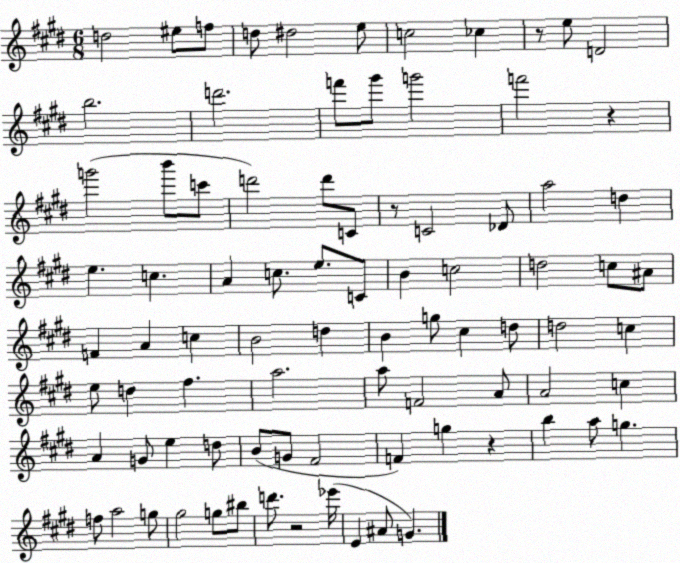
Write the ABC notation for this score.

X:1
T:
M:6/8
L:1/8
K:E
=d4 ^e =f | =d ^d4 e | =c4 _c2 | z e =D4 |
b6 | =d'6 | =f' g' =g'4 | =f'4 z2 |
(=g'4 b' =c' | =d'4) =d' =C | z =C4 _D | a4 =d2 |
e3 =c3 | A2 =c3/2 e3/2 =C | B2 =c4 | =d4 =c ^A |
=F2 A2 =c2 | B4 =d2 | B2 =g c2 =d | =d4 =c2 |
e =d2 f3 | a6 | a =F4 A | A4 =c2 |
A2 =G e2 =d | (B =G F4 | =F2) =g2 z2 | b2 a =g3 |
=f a4 =g | g4 =g ^b | =d'3/2 z4 (_e'/2 | E2 ^A =G3) |]